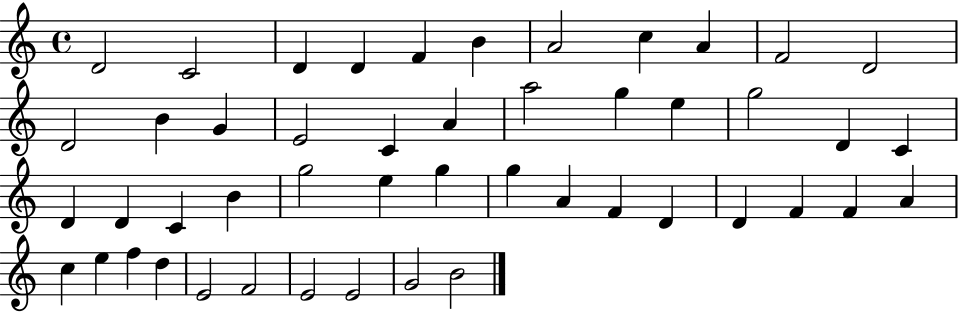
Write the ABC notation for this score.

X:1
T:
M:C
L:1/8
K:C
D4 C4 | D2 D2 F2 B2 | A4 c2 A2 | F4 D4 |
D4 B2 G2 | E4 C2 A2 | a4 g2 e2 | g4 D2 C2 |
D2 D2 C2 B2 | g4 e2 g2 | g2 A2 F2 D2 | D2 F2 F2 A2 |
c2 e2 f2 d2 | E4 F4 | E4 E4 | G4 B4 |]